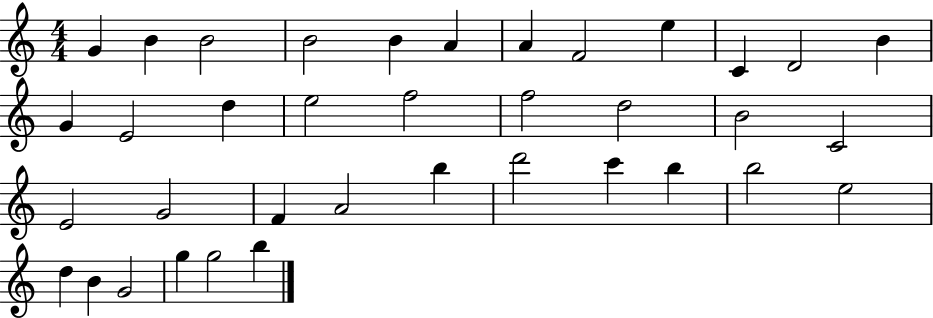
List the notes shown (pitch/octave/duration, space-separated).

G4/q B4/q B4/h B4/h B4/q A4/q A4/q F4/h E5/q C4/q D4/h B4/q G4/q E4/h D5/q E5/h F5/h F5/h D5/h B4/h C4/h E4/h G4/h F4/q A4/h B5/q D6/h C6/q B5/q B5/h E5/h D5/q B4/q G4/h G5/q G5/h B5/q